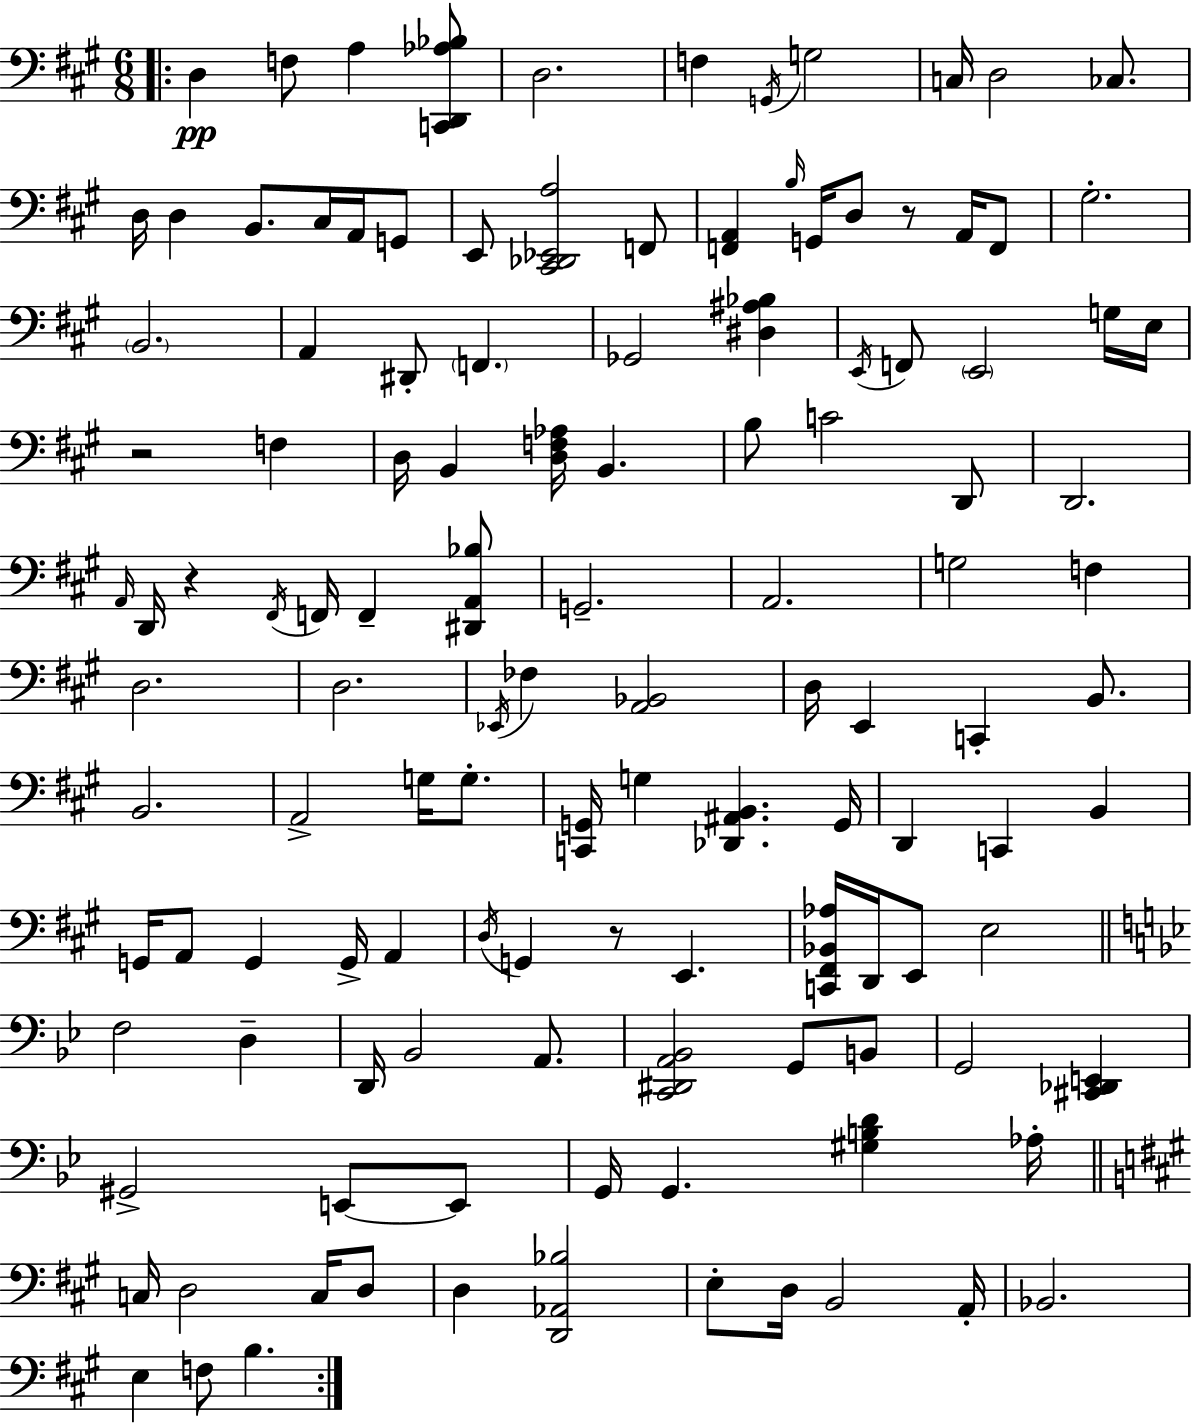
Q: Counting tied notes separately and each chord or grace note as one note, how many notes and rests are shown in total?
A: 124